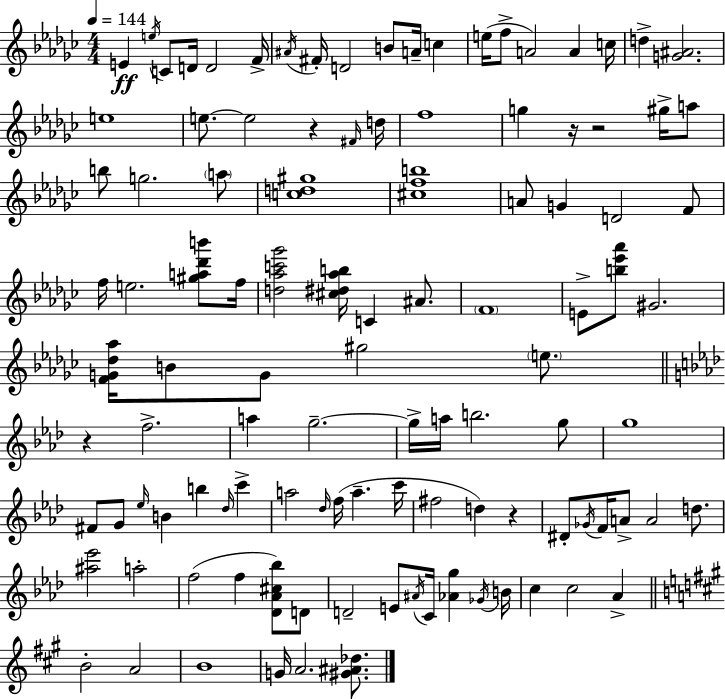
{
  \clef treble
  \numericTimeSignature
  \time 4/4
  \key ees \minor
  \tempo 4 = 144
  e'4\ff \acciaccatura { e''16 } c'8 d'16 d'2 f'16-> | \acciaccatura { ais'16 } fis'16-. d'2 b'8 a'16-- c''4 | e''16( f''8-> a'2) a'4 c''16 | d''4-> <g' ais'>2. | \break e''1 | e''8.~ e''2 r4 \grace { fis'16 } d''16 | f''1 | g''4 r16 r2 gis''16-> a''8 | \break b''8 g''2. \parenthesize a''8 | <c'' d'' gis''>1 | <cis'' f'' b''>1 | a'8 g'4 d'2 f'8 | \break f''16 e''2. <gis'' a'' des''' b'''>8 f''16 | <d'' aes'' c''' ges'''>2 <cis'' dis'' aes'' b''>16 c'4 ais'8. | \parenthesize f'1 | e'8-> <b'' ees''' aes'''>8 gis'2. | \break <f' g' des'' aes''>16 b'8 g'8 gis''2 \parenthesize e''8. | \bar "||" \break \key f \minor r4 f''2.-> | a''4 g''2.--~ | g''16-> a''16 b''2. g''8 | g''1 | \break fis'8 g'8 \grace { ees''16 } b'4 b''4 \grace { des''16 } c'''4-> | a''2 \grace { des''16 } f''16( a''4.-- c'''16 | fis''2 d''4) r4 | dis'8-. \acciaccatura { ges'16 } f'16 a'8-> a'2 d''8. | \break <ais'' ees'''>2 a''2-. | f''2( f''4 <des' aes' cis'' bes''>8) d'8 | d'2-- e'8 \acciaccatura { ais'16 } c'16 <aes' g''>4 \acciaccatura { ges'16 } b'16 | c''4 c''2 aes'4-> | \break \bar "||" \break \key a \major b'2-. a'2 | b'1 | g'16 a'2. <gis' ais' des''>8. | \bar "|."
}